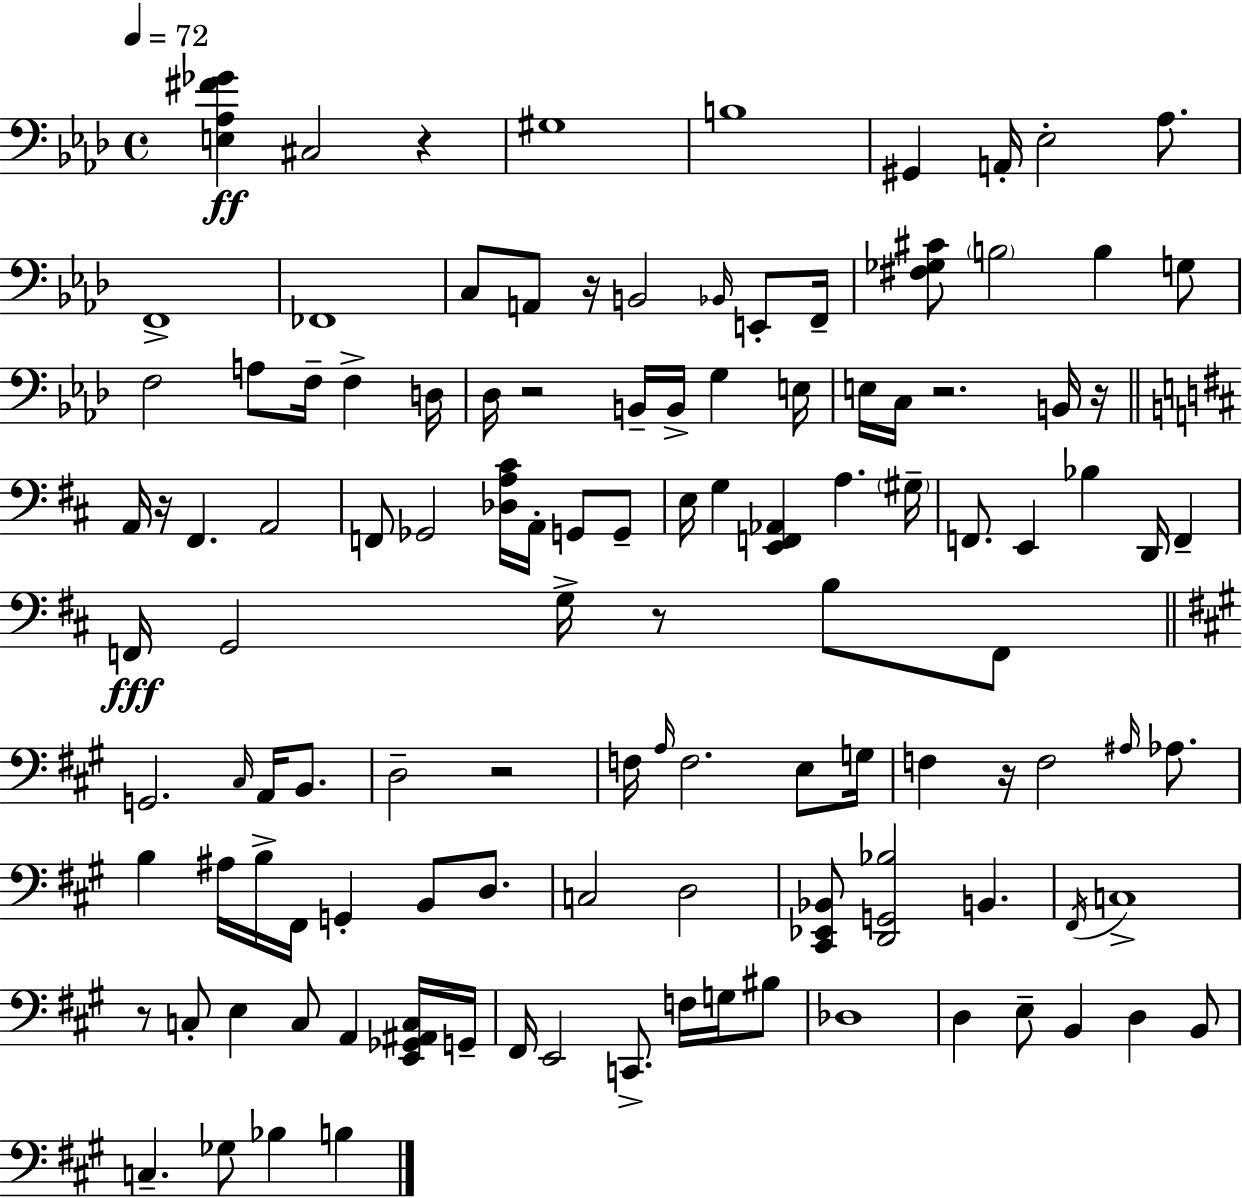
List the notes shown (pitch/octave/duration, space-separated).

[E3,Ab3,F#4,Gb4]/q C#3/h R/q G#3/w B3/w G#2/q A2/s Eb3/h Ab3/e. F2/w Fb2/w C3/e A2/e R/s B2/h {Bb2/s} E2/e F2/s [F#3,Gb3,C#4]/e B3/h B3/q G3/e F3/h A3/e F3/s F3/q D3/s Db3/s R/h B2/s B2/s G3/q E3/s E3/s C3/s R/h. B2/s R/s A2/s R/s F#2/q. A2/h F2/e Gb2/h [Db3,A3,C#4]/s A2/s G2/e G2/e E3/s G3/q [E2,F2,Ab2]/q A3/q. G#3/s F2/e. E2/q Bb3/q D2/s F2/q F2/s G2/h G3/s R/e B3/e F2/e G2/h. {C#3/s} A2/s B2/e. D3/h R/h F3/s {A3/s} F3/h. E3/e G3/s F3/q R/s F3/h {A#3/s} Ab3/e. B3/q A#3/s B3/s F#2/s G2/q B2/e D3/e. C3/h D3/h [C#2,Eb2,Bb2]/e [D2,G2,Bb3]/h B2/q. {F#2/s} C3/w R/e C3/e E3/q C3/e A2/q [E2,Gb2,A#2,C3]/s G2/s F#2/s E2/h C2/e. F3/s G3/s B#3/e Db3/w D3/q E3/e B2/q D3/q B2/e C3/q. Gb3/e Bb3/q B3/q